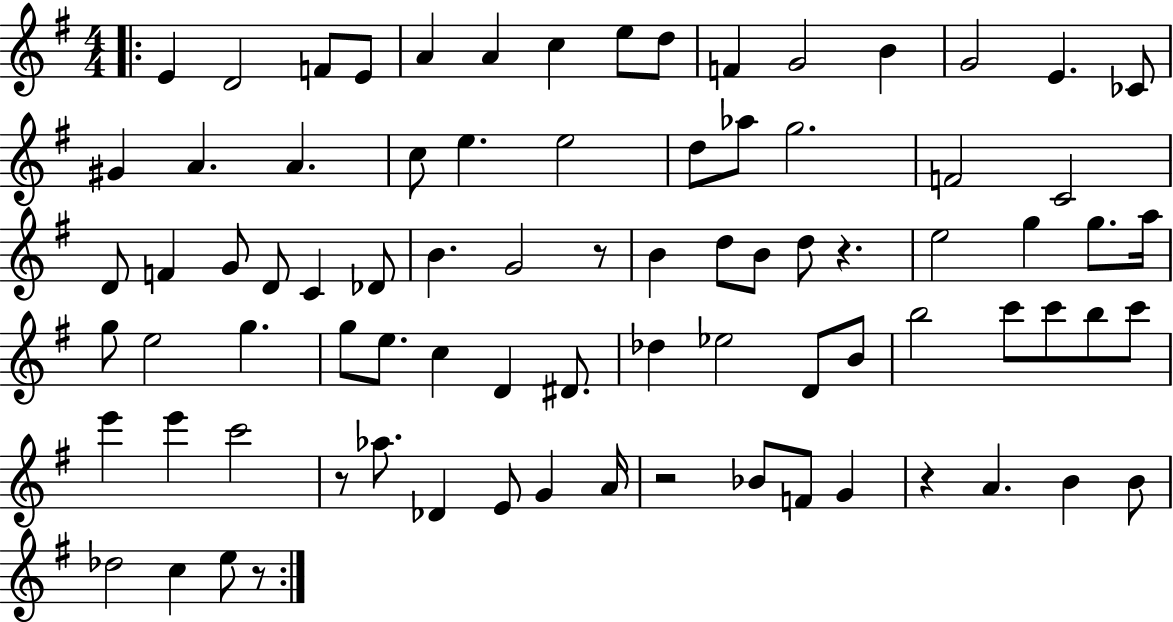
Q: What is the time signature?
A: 4/4